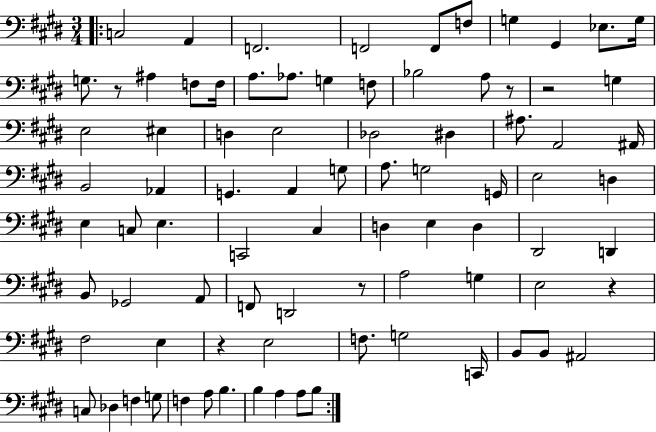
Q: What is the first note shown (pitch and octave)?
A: C3